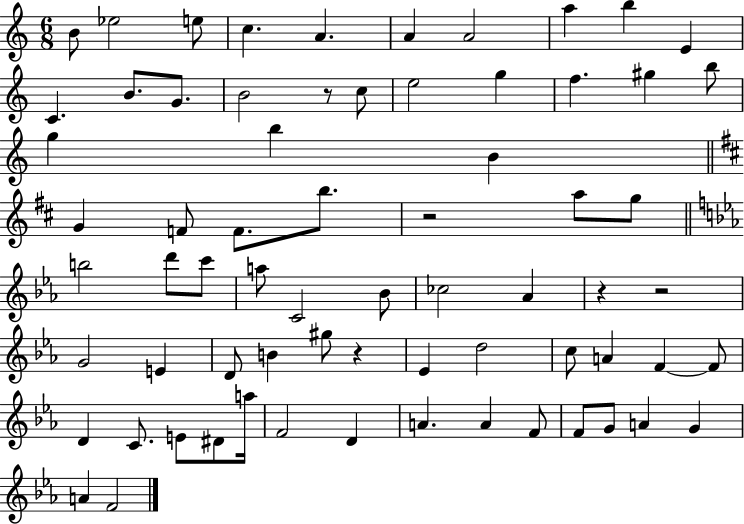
B4/e Eb5/h E5/e C5/q. A4/q. A4/q A4/h A5/q B5/q E4/q C4/q. B4/e. G4/e. B4/h R/e C5/e E5/h G5/q F5/q. G#5/q B5/e G5/q B5/q B4/q G4/q F4/e F4/e. B5/e. R/h A5/e G5/e B5/h D6/e C6/e A5/e C4/h Bb4/e Cb5/h Ab4/q R/q R/h G4/h E4/q D4/e B4/q G#5/e R/q Eb4/q D5/h C5/e A4/q F4/q F4/e D4/q C4/e. E4/e D#4/e A5/s F4/h D4/q A4/q. A4/q F4/e F4/e G4/e A4/q G4/q A4/q F4/h